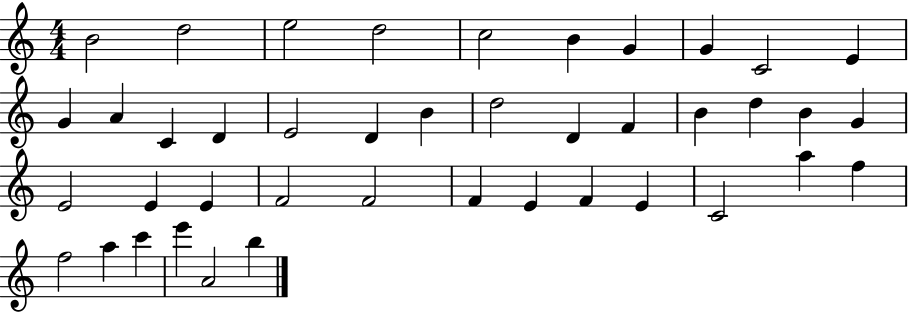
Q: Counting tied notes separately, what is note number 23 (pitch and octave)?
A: B4